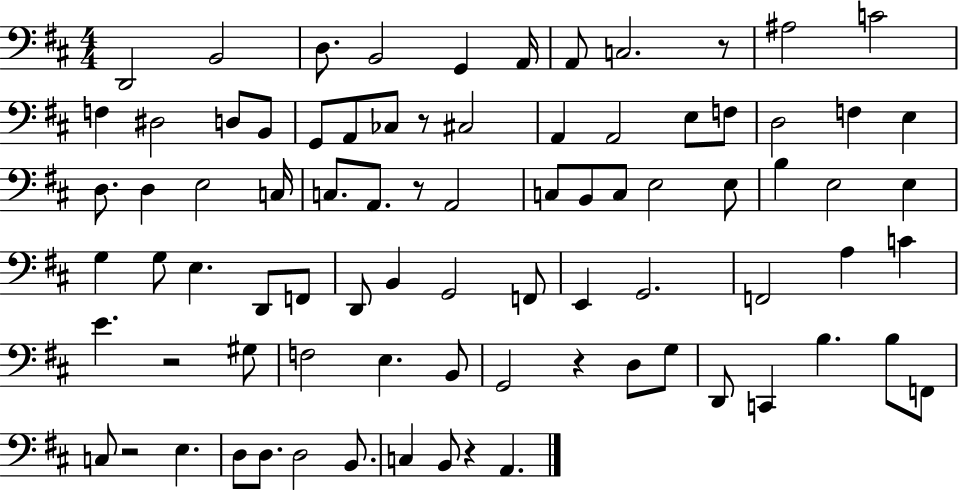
X:1
T:
M:4/4
L:1/8
K:D clef=bass
D,,4 B,,4 | D,3/2 B,,4 G,,2 A,,/2 | A,, =C,6 z | ^A,4 =C4 |
=F,2 ^D,4 =D, B,, | G,, A,, _C, z ^C,4 | A,,2 A,,4 E, =F, | D,4 =F,2 E,2 |
D,3/2 D,2 E,4 =C,/2 | =C,3/2 A,,3/2 z A,,4 | =C, B,, =C, E,4 E, | B,2 E,4 E,2 |
G,2 G, E,3 D,, =F,, | D,, B,,2 G,,4 =F,, | E,,2 G,,6 | =F,,4 A,2 =C2 |
E3 z4 ^G, | =F,4 E,3 B,, | G,,4 z2 D, G, | D,, =C,,2 B,3 B, =F,, |
=C, z4 E,3 | D, D,3/2 D,4 B,,3/2 | =C,2 B,, z2 A,,3 |]